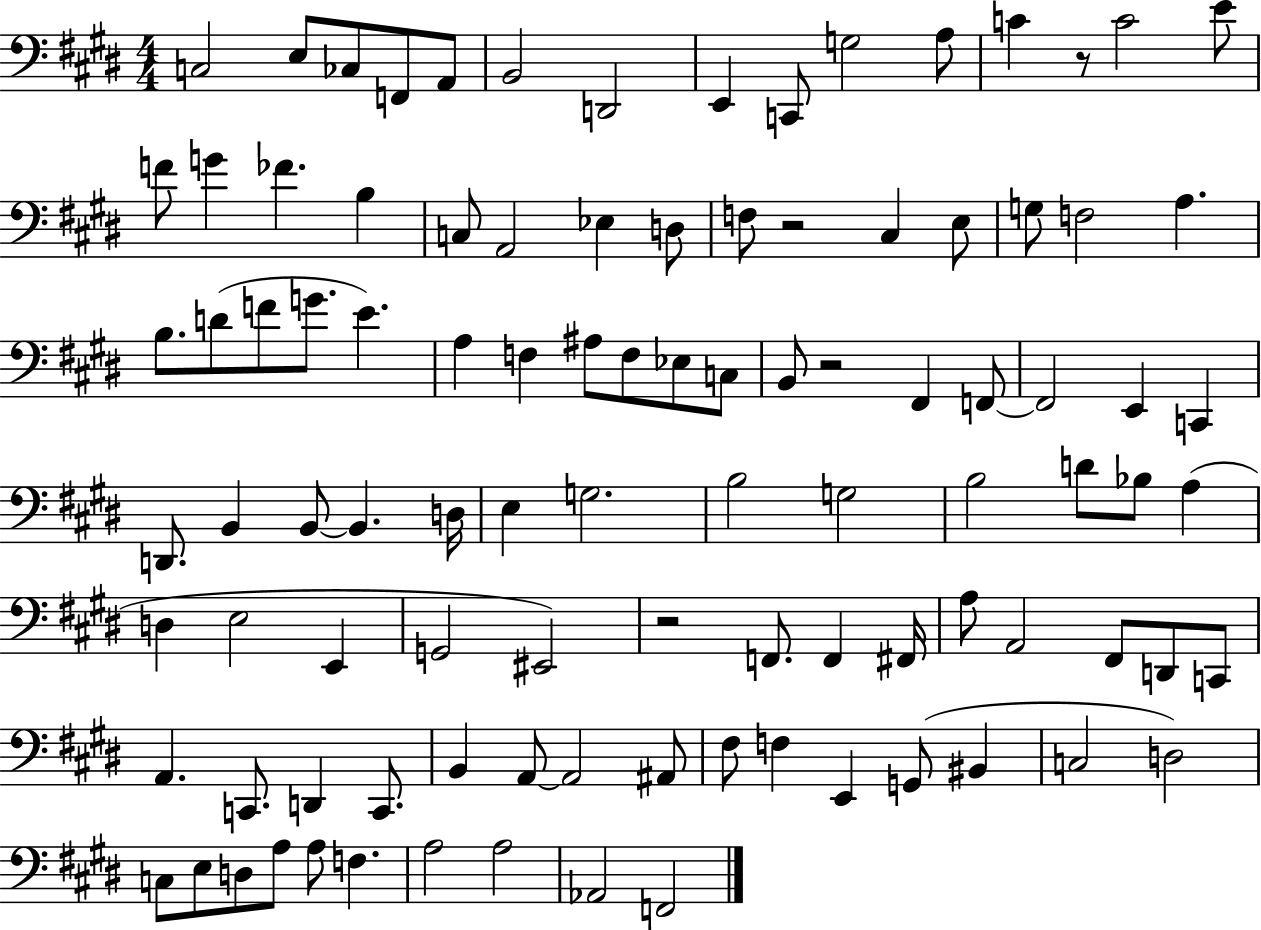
X:1
T:
M:4/4
L:1/8
K:E clef=bass
=C,4 E, _C, =F,, A,, | B,,4 =D,,4 | E,,2 =C,, =G,4 A, | =C2 z =C4 E |
=F =G2 _F3 B,2 | =C, A,,4 _E,2 =D, | =F, z4 C,2 E, | =G, =F,4 A,3 |
B,3/2 (=D =F =G3/2 E3) | A,2 =F,2 ^A, =F, _E, =C, | B,, z4 F,,2 =F,,- | =F,,4 E,,2 =C,,2 |
=D,,3/2 B,,2 B,,- B,,3 =D,/2 | E,2 =G,6 | B,4 =G,4 | B,4 =D _B, (A,2 |
=D,2 E,4 E,,2 | =G,,4 ^E,,4) | z4 =F,,3/2 =F,,2 ^F,,/2 | A, A,,4 F,, =D,, =C,, |
A,,3 =C,,3/2 =D,,2 =C,,3/2 | B,,2 A,,- A,,4 ^A,, | F, =F,2 E,,2 (=G,, ^B,,2 | =C,4 =D,4) |
=C, E, =D, A, A, =F,3 | A,4 A,4 | _A,,4 =F,,4 |]